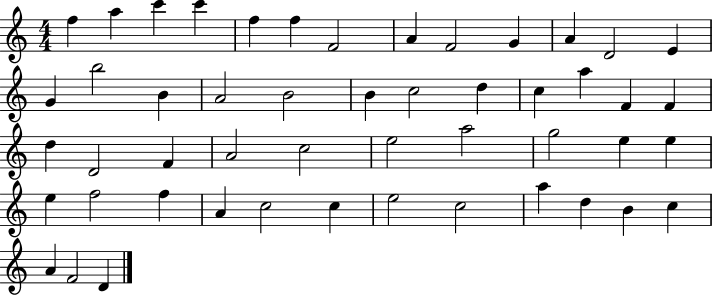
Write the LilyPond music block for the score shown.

{
  \clef treble
  \numericTimeSignature
  \time 4/4
  \key c \major
  f''4 a''4 c'''4 c'''4 | f''4 f''4 f'2 | a'4 f'2 g'4 | a'4 d'2 e'4 | \break g'4 b''2 b'4 | a'2 b'2 | b'4 c''2 d''4 | c''4 a''4 f'4 f'4 | \break d''4 d'2 f'4 | a'2 c''2 | e''2 a''2 | g''2 e''4 e''4 | \break e''4 f''2 f''4 | a'4 c''2 c''4 | e''2 c''2 | a''4 d''4 b'4 c''4 | \break a'4 f'2 d'4 | \bar "|."
}